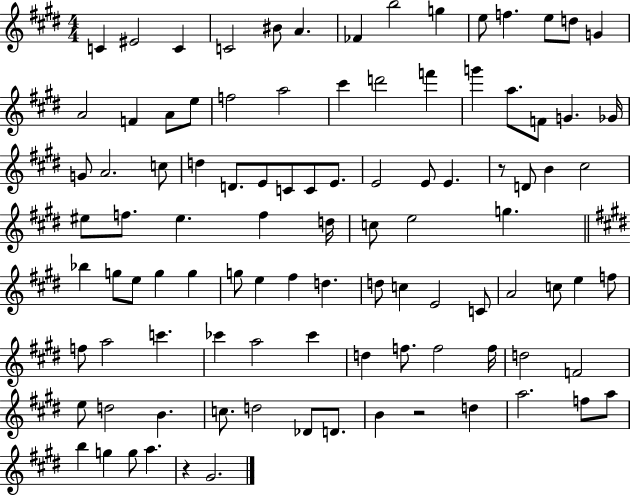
{
  \clef treble
  \numericTimeSignature
  \time 4/4
  \key e \major
  c'4 eis'2 c'4 | c'2 bis'8 a'4. | fes'4 b''2 g''4 | e''8 f''4. e''8 d''8 g'4 | \break a'2 f'4 a'8 e''8 | f''2 a''2 | cis'''4 d'''2 f'''4 | g'''4 a''8. f'8 g'4. ges'16 | \break g'8 a'2. c''8 | d''4 d'8. e'8 c'8 c'8 e'8. | e'2 e'8 e'4. | r8 d'8 b'4 cis''2 | \break eis''8 f''8. eis''4. f''4 d''16 | c''8 e''2 g''4. | \bar "||" \break \key e \major bes''4 g''8 e''8 g''4 g''4 | g''8 e''4 fis''4 d''4. | d''8 c''4 e'2 c'8 | a'2 c''8 e''4 f''8 | \break f''8 a''2 c'''4. | ces'''4 a''2 ces'''4 | d''4 f''8. f''2 f''16 | d''2 f'2 | \break e''8 d''2 b'4. | c''8. d''2 des'8 d'8. | b'4 r2 d''4 | a''2. f''8 a''8 | \break b''4 g''4 g''8 a''4. | r4 gis'2. | \bar "|."
}